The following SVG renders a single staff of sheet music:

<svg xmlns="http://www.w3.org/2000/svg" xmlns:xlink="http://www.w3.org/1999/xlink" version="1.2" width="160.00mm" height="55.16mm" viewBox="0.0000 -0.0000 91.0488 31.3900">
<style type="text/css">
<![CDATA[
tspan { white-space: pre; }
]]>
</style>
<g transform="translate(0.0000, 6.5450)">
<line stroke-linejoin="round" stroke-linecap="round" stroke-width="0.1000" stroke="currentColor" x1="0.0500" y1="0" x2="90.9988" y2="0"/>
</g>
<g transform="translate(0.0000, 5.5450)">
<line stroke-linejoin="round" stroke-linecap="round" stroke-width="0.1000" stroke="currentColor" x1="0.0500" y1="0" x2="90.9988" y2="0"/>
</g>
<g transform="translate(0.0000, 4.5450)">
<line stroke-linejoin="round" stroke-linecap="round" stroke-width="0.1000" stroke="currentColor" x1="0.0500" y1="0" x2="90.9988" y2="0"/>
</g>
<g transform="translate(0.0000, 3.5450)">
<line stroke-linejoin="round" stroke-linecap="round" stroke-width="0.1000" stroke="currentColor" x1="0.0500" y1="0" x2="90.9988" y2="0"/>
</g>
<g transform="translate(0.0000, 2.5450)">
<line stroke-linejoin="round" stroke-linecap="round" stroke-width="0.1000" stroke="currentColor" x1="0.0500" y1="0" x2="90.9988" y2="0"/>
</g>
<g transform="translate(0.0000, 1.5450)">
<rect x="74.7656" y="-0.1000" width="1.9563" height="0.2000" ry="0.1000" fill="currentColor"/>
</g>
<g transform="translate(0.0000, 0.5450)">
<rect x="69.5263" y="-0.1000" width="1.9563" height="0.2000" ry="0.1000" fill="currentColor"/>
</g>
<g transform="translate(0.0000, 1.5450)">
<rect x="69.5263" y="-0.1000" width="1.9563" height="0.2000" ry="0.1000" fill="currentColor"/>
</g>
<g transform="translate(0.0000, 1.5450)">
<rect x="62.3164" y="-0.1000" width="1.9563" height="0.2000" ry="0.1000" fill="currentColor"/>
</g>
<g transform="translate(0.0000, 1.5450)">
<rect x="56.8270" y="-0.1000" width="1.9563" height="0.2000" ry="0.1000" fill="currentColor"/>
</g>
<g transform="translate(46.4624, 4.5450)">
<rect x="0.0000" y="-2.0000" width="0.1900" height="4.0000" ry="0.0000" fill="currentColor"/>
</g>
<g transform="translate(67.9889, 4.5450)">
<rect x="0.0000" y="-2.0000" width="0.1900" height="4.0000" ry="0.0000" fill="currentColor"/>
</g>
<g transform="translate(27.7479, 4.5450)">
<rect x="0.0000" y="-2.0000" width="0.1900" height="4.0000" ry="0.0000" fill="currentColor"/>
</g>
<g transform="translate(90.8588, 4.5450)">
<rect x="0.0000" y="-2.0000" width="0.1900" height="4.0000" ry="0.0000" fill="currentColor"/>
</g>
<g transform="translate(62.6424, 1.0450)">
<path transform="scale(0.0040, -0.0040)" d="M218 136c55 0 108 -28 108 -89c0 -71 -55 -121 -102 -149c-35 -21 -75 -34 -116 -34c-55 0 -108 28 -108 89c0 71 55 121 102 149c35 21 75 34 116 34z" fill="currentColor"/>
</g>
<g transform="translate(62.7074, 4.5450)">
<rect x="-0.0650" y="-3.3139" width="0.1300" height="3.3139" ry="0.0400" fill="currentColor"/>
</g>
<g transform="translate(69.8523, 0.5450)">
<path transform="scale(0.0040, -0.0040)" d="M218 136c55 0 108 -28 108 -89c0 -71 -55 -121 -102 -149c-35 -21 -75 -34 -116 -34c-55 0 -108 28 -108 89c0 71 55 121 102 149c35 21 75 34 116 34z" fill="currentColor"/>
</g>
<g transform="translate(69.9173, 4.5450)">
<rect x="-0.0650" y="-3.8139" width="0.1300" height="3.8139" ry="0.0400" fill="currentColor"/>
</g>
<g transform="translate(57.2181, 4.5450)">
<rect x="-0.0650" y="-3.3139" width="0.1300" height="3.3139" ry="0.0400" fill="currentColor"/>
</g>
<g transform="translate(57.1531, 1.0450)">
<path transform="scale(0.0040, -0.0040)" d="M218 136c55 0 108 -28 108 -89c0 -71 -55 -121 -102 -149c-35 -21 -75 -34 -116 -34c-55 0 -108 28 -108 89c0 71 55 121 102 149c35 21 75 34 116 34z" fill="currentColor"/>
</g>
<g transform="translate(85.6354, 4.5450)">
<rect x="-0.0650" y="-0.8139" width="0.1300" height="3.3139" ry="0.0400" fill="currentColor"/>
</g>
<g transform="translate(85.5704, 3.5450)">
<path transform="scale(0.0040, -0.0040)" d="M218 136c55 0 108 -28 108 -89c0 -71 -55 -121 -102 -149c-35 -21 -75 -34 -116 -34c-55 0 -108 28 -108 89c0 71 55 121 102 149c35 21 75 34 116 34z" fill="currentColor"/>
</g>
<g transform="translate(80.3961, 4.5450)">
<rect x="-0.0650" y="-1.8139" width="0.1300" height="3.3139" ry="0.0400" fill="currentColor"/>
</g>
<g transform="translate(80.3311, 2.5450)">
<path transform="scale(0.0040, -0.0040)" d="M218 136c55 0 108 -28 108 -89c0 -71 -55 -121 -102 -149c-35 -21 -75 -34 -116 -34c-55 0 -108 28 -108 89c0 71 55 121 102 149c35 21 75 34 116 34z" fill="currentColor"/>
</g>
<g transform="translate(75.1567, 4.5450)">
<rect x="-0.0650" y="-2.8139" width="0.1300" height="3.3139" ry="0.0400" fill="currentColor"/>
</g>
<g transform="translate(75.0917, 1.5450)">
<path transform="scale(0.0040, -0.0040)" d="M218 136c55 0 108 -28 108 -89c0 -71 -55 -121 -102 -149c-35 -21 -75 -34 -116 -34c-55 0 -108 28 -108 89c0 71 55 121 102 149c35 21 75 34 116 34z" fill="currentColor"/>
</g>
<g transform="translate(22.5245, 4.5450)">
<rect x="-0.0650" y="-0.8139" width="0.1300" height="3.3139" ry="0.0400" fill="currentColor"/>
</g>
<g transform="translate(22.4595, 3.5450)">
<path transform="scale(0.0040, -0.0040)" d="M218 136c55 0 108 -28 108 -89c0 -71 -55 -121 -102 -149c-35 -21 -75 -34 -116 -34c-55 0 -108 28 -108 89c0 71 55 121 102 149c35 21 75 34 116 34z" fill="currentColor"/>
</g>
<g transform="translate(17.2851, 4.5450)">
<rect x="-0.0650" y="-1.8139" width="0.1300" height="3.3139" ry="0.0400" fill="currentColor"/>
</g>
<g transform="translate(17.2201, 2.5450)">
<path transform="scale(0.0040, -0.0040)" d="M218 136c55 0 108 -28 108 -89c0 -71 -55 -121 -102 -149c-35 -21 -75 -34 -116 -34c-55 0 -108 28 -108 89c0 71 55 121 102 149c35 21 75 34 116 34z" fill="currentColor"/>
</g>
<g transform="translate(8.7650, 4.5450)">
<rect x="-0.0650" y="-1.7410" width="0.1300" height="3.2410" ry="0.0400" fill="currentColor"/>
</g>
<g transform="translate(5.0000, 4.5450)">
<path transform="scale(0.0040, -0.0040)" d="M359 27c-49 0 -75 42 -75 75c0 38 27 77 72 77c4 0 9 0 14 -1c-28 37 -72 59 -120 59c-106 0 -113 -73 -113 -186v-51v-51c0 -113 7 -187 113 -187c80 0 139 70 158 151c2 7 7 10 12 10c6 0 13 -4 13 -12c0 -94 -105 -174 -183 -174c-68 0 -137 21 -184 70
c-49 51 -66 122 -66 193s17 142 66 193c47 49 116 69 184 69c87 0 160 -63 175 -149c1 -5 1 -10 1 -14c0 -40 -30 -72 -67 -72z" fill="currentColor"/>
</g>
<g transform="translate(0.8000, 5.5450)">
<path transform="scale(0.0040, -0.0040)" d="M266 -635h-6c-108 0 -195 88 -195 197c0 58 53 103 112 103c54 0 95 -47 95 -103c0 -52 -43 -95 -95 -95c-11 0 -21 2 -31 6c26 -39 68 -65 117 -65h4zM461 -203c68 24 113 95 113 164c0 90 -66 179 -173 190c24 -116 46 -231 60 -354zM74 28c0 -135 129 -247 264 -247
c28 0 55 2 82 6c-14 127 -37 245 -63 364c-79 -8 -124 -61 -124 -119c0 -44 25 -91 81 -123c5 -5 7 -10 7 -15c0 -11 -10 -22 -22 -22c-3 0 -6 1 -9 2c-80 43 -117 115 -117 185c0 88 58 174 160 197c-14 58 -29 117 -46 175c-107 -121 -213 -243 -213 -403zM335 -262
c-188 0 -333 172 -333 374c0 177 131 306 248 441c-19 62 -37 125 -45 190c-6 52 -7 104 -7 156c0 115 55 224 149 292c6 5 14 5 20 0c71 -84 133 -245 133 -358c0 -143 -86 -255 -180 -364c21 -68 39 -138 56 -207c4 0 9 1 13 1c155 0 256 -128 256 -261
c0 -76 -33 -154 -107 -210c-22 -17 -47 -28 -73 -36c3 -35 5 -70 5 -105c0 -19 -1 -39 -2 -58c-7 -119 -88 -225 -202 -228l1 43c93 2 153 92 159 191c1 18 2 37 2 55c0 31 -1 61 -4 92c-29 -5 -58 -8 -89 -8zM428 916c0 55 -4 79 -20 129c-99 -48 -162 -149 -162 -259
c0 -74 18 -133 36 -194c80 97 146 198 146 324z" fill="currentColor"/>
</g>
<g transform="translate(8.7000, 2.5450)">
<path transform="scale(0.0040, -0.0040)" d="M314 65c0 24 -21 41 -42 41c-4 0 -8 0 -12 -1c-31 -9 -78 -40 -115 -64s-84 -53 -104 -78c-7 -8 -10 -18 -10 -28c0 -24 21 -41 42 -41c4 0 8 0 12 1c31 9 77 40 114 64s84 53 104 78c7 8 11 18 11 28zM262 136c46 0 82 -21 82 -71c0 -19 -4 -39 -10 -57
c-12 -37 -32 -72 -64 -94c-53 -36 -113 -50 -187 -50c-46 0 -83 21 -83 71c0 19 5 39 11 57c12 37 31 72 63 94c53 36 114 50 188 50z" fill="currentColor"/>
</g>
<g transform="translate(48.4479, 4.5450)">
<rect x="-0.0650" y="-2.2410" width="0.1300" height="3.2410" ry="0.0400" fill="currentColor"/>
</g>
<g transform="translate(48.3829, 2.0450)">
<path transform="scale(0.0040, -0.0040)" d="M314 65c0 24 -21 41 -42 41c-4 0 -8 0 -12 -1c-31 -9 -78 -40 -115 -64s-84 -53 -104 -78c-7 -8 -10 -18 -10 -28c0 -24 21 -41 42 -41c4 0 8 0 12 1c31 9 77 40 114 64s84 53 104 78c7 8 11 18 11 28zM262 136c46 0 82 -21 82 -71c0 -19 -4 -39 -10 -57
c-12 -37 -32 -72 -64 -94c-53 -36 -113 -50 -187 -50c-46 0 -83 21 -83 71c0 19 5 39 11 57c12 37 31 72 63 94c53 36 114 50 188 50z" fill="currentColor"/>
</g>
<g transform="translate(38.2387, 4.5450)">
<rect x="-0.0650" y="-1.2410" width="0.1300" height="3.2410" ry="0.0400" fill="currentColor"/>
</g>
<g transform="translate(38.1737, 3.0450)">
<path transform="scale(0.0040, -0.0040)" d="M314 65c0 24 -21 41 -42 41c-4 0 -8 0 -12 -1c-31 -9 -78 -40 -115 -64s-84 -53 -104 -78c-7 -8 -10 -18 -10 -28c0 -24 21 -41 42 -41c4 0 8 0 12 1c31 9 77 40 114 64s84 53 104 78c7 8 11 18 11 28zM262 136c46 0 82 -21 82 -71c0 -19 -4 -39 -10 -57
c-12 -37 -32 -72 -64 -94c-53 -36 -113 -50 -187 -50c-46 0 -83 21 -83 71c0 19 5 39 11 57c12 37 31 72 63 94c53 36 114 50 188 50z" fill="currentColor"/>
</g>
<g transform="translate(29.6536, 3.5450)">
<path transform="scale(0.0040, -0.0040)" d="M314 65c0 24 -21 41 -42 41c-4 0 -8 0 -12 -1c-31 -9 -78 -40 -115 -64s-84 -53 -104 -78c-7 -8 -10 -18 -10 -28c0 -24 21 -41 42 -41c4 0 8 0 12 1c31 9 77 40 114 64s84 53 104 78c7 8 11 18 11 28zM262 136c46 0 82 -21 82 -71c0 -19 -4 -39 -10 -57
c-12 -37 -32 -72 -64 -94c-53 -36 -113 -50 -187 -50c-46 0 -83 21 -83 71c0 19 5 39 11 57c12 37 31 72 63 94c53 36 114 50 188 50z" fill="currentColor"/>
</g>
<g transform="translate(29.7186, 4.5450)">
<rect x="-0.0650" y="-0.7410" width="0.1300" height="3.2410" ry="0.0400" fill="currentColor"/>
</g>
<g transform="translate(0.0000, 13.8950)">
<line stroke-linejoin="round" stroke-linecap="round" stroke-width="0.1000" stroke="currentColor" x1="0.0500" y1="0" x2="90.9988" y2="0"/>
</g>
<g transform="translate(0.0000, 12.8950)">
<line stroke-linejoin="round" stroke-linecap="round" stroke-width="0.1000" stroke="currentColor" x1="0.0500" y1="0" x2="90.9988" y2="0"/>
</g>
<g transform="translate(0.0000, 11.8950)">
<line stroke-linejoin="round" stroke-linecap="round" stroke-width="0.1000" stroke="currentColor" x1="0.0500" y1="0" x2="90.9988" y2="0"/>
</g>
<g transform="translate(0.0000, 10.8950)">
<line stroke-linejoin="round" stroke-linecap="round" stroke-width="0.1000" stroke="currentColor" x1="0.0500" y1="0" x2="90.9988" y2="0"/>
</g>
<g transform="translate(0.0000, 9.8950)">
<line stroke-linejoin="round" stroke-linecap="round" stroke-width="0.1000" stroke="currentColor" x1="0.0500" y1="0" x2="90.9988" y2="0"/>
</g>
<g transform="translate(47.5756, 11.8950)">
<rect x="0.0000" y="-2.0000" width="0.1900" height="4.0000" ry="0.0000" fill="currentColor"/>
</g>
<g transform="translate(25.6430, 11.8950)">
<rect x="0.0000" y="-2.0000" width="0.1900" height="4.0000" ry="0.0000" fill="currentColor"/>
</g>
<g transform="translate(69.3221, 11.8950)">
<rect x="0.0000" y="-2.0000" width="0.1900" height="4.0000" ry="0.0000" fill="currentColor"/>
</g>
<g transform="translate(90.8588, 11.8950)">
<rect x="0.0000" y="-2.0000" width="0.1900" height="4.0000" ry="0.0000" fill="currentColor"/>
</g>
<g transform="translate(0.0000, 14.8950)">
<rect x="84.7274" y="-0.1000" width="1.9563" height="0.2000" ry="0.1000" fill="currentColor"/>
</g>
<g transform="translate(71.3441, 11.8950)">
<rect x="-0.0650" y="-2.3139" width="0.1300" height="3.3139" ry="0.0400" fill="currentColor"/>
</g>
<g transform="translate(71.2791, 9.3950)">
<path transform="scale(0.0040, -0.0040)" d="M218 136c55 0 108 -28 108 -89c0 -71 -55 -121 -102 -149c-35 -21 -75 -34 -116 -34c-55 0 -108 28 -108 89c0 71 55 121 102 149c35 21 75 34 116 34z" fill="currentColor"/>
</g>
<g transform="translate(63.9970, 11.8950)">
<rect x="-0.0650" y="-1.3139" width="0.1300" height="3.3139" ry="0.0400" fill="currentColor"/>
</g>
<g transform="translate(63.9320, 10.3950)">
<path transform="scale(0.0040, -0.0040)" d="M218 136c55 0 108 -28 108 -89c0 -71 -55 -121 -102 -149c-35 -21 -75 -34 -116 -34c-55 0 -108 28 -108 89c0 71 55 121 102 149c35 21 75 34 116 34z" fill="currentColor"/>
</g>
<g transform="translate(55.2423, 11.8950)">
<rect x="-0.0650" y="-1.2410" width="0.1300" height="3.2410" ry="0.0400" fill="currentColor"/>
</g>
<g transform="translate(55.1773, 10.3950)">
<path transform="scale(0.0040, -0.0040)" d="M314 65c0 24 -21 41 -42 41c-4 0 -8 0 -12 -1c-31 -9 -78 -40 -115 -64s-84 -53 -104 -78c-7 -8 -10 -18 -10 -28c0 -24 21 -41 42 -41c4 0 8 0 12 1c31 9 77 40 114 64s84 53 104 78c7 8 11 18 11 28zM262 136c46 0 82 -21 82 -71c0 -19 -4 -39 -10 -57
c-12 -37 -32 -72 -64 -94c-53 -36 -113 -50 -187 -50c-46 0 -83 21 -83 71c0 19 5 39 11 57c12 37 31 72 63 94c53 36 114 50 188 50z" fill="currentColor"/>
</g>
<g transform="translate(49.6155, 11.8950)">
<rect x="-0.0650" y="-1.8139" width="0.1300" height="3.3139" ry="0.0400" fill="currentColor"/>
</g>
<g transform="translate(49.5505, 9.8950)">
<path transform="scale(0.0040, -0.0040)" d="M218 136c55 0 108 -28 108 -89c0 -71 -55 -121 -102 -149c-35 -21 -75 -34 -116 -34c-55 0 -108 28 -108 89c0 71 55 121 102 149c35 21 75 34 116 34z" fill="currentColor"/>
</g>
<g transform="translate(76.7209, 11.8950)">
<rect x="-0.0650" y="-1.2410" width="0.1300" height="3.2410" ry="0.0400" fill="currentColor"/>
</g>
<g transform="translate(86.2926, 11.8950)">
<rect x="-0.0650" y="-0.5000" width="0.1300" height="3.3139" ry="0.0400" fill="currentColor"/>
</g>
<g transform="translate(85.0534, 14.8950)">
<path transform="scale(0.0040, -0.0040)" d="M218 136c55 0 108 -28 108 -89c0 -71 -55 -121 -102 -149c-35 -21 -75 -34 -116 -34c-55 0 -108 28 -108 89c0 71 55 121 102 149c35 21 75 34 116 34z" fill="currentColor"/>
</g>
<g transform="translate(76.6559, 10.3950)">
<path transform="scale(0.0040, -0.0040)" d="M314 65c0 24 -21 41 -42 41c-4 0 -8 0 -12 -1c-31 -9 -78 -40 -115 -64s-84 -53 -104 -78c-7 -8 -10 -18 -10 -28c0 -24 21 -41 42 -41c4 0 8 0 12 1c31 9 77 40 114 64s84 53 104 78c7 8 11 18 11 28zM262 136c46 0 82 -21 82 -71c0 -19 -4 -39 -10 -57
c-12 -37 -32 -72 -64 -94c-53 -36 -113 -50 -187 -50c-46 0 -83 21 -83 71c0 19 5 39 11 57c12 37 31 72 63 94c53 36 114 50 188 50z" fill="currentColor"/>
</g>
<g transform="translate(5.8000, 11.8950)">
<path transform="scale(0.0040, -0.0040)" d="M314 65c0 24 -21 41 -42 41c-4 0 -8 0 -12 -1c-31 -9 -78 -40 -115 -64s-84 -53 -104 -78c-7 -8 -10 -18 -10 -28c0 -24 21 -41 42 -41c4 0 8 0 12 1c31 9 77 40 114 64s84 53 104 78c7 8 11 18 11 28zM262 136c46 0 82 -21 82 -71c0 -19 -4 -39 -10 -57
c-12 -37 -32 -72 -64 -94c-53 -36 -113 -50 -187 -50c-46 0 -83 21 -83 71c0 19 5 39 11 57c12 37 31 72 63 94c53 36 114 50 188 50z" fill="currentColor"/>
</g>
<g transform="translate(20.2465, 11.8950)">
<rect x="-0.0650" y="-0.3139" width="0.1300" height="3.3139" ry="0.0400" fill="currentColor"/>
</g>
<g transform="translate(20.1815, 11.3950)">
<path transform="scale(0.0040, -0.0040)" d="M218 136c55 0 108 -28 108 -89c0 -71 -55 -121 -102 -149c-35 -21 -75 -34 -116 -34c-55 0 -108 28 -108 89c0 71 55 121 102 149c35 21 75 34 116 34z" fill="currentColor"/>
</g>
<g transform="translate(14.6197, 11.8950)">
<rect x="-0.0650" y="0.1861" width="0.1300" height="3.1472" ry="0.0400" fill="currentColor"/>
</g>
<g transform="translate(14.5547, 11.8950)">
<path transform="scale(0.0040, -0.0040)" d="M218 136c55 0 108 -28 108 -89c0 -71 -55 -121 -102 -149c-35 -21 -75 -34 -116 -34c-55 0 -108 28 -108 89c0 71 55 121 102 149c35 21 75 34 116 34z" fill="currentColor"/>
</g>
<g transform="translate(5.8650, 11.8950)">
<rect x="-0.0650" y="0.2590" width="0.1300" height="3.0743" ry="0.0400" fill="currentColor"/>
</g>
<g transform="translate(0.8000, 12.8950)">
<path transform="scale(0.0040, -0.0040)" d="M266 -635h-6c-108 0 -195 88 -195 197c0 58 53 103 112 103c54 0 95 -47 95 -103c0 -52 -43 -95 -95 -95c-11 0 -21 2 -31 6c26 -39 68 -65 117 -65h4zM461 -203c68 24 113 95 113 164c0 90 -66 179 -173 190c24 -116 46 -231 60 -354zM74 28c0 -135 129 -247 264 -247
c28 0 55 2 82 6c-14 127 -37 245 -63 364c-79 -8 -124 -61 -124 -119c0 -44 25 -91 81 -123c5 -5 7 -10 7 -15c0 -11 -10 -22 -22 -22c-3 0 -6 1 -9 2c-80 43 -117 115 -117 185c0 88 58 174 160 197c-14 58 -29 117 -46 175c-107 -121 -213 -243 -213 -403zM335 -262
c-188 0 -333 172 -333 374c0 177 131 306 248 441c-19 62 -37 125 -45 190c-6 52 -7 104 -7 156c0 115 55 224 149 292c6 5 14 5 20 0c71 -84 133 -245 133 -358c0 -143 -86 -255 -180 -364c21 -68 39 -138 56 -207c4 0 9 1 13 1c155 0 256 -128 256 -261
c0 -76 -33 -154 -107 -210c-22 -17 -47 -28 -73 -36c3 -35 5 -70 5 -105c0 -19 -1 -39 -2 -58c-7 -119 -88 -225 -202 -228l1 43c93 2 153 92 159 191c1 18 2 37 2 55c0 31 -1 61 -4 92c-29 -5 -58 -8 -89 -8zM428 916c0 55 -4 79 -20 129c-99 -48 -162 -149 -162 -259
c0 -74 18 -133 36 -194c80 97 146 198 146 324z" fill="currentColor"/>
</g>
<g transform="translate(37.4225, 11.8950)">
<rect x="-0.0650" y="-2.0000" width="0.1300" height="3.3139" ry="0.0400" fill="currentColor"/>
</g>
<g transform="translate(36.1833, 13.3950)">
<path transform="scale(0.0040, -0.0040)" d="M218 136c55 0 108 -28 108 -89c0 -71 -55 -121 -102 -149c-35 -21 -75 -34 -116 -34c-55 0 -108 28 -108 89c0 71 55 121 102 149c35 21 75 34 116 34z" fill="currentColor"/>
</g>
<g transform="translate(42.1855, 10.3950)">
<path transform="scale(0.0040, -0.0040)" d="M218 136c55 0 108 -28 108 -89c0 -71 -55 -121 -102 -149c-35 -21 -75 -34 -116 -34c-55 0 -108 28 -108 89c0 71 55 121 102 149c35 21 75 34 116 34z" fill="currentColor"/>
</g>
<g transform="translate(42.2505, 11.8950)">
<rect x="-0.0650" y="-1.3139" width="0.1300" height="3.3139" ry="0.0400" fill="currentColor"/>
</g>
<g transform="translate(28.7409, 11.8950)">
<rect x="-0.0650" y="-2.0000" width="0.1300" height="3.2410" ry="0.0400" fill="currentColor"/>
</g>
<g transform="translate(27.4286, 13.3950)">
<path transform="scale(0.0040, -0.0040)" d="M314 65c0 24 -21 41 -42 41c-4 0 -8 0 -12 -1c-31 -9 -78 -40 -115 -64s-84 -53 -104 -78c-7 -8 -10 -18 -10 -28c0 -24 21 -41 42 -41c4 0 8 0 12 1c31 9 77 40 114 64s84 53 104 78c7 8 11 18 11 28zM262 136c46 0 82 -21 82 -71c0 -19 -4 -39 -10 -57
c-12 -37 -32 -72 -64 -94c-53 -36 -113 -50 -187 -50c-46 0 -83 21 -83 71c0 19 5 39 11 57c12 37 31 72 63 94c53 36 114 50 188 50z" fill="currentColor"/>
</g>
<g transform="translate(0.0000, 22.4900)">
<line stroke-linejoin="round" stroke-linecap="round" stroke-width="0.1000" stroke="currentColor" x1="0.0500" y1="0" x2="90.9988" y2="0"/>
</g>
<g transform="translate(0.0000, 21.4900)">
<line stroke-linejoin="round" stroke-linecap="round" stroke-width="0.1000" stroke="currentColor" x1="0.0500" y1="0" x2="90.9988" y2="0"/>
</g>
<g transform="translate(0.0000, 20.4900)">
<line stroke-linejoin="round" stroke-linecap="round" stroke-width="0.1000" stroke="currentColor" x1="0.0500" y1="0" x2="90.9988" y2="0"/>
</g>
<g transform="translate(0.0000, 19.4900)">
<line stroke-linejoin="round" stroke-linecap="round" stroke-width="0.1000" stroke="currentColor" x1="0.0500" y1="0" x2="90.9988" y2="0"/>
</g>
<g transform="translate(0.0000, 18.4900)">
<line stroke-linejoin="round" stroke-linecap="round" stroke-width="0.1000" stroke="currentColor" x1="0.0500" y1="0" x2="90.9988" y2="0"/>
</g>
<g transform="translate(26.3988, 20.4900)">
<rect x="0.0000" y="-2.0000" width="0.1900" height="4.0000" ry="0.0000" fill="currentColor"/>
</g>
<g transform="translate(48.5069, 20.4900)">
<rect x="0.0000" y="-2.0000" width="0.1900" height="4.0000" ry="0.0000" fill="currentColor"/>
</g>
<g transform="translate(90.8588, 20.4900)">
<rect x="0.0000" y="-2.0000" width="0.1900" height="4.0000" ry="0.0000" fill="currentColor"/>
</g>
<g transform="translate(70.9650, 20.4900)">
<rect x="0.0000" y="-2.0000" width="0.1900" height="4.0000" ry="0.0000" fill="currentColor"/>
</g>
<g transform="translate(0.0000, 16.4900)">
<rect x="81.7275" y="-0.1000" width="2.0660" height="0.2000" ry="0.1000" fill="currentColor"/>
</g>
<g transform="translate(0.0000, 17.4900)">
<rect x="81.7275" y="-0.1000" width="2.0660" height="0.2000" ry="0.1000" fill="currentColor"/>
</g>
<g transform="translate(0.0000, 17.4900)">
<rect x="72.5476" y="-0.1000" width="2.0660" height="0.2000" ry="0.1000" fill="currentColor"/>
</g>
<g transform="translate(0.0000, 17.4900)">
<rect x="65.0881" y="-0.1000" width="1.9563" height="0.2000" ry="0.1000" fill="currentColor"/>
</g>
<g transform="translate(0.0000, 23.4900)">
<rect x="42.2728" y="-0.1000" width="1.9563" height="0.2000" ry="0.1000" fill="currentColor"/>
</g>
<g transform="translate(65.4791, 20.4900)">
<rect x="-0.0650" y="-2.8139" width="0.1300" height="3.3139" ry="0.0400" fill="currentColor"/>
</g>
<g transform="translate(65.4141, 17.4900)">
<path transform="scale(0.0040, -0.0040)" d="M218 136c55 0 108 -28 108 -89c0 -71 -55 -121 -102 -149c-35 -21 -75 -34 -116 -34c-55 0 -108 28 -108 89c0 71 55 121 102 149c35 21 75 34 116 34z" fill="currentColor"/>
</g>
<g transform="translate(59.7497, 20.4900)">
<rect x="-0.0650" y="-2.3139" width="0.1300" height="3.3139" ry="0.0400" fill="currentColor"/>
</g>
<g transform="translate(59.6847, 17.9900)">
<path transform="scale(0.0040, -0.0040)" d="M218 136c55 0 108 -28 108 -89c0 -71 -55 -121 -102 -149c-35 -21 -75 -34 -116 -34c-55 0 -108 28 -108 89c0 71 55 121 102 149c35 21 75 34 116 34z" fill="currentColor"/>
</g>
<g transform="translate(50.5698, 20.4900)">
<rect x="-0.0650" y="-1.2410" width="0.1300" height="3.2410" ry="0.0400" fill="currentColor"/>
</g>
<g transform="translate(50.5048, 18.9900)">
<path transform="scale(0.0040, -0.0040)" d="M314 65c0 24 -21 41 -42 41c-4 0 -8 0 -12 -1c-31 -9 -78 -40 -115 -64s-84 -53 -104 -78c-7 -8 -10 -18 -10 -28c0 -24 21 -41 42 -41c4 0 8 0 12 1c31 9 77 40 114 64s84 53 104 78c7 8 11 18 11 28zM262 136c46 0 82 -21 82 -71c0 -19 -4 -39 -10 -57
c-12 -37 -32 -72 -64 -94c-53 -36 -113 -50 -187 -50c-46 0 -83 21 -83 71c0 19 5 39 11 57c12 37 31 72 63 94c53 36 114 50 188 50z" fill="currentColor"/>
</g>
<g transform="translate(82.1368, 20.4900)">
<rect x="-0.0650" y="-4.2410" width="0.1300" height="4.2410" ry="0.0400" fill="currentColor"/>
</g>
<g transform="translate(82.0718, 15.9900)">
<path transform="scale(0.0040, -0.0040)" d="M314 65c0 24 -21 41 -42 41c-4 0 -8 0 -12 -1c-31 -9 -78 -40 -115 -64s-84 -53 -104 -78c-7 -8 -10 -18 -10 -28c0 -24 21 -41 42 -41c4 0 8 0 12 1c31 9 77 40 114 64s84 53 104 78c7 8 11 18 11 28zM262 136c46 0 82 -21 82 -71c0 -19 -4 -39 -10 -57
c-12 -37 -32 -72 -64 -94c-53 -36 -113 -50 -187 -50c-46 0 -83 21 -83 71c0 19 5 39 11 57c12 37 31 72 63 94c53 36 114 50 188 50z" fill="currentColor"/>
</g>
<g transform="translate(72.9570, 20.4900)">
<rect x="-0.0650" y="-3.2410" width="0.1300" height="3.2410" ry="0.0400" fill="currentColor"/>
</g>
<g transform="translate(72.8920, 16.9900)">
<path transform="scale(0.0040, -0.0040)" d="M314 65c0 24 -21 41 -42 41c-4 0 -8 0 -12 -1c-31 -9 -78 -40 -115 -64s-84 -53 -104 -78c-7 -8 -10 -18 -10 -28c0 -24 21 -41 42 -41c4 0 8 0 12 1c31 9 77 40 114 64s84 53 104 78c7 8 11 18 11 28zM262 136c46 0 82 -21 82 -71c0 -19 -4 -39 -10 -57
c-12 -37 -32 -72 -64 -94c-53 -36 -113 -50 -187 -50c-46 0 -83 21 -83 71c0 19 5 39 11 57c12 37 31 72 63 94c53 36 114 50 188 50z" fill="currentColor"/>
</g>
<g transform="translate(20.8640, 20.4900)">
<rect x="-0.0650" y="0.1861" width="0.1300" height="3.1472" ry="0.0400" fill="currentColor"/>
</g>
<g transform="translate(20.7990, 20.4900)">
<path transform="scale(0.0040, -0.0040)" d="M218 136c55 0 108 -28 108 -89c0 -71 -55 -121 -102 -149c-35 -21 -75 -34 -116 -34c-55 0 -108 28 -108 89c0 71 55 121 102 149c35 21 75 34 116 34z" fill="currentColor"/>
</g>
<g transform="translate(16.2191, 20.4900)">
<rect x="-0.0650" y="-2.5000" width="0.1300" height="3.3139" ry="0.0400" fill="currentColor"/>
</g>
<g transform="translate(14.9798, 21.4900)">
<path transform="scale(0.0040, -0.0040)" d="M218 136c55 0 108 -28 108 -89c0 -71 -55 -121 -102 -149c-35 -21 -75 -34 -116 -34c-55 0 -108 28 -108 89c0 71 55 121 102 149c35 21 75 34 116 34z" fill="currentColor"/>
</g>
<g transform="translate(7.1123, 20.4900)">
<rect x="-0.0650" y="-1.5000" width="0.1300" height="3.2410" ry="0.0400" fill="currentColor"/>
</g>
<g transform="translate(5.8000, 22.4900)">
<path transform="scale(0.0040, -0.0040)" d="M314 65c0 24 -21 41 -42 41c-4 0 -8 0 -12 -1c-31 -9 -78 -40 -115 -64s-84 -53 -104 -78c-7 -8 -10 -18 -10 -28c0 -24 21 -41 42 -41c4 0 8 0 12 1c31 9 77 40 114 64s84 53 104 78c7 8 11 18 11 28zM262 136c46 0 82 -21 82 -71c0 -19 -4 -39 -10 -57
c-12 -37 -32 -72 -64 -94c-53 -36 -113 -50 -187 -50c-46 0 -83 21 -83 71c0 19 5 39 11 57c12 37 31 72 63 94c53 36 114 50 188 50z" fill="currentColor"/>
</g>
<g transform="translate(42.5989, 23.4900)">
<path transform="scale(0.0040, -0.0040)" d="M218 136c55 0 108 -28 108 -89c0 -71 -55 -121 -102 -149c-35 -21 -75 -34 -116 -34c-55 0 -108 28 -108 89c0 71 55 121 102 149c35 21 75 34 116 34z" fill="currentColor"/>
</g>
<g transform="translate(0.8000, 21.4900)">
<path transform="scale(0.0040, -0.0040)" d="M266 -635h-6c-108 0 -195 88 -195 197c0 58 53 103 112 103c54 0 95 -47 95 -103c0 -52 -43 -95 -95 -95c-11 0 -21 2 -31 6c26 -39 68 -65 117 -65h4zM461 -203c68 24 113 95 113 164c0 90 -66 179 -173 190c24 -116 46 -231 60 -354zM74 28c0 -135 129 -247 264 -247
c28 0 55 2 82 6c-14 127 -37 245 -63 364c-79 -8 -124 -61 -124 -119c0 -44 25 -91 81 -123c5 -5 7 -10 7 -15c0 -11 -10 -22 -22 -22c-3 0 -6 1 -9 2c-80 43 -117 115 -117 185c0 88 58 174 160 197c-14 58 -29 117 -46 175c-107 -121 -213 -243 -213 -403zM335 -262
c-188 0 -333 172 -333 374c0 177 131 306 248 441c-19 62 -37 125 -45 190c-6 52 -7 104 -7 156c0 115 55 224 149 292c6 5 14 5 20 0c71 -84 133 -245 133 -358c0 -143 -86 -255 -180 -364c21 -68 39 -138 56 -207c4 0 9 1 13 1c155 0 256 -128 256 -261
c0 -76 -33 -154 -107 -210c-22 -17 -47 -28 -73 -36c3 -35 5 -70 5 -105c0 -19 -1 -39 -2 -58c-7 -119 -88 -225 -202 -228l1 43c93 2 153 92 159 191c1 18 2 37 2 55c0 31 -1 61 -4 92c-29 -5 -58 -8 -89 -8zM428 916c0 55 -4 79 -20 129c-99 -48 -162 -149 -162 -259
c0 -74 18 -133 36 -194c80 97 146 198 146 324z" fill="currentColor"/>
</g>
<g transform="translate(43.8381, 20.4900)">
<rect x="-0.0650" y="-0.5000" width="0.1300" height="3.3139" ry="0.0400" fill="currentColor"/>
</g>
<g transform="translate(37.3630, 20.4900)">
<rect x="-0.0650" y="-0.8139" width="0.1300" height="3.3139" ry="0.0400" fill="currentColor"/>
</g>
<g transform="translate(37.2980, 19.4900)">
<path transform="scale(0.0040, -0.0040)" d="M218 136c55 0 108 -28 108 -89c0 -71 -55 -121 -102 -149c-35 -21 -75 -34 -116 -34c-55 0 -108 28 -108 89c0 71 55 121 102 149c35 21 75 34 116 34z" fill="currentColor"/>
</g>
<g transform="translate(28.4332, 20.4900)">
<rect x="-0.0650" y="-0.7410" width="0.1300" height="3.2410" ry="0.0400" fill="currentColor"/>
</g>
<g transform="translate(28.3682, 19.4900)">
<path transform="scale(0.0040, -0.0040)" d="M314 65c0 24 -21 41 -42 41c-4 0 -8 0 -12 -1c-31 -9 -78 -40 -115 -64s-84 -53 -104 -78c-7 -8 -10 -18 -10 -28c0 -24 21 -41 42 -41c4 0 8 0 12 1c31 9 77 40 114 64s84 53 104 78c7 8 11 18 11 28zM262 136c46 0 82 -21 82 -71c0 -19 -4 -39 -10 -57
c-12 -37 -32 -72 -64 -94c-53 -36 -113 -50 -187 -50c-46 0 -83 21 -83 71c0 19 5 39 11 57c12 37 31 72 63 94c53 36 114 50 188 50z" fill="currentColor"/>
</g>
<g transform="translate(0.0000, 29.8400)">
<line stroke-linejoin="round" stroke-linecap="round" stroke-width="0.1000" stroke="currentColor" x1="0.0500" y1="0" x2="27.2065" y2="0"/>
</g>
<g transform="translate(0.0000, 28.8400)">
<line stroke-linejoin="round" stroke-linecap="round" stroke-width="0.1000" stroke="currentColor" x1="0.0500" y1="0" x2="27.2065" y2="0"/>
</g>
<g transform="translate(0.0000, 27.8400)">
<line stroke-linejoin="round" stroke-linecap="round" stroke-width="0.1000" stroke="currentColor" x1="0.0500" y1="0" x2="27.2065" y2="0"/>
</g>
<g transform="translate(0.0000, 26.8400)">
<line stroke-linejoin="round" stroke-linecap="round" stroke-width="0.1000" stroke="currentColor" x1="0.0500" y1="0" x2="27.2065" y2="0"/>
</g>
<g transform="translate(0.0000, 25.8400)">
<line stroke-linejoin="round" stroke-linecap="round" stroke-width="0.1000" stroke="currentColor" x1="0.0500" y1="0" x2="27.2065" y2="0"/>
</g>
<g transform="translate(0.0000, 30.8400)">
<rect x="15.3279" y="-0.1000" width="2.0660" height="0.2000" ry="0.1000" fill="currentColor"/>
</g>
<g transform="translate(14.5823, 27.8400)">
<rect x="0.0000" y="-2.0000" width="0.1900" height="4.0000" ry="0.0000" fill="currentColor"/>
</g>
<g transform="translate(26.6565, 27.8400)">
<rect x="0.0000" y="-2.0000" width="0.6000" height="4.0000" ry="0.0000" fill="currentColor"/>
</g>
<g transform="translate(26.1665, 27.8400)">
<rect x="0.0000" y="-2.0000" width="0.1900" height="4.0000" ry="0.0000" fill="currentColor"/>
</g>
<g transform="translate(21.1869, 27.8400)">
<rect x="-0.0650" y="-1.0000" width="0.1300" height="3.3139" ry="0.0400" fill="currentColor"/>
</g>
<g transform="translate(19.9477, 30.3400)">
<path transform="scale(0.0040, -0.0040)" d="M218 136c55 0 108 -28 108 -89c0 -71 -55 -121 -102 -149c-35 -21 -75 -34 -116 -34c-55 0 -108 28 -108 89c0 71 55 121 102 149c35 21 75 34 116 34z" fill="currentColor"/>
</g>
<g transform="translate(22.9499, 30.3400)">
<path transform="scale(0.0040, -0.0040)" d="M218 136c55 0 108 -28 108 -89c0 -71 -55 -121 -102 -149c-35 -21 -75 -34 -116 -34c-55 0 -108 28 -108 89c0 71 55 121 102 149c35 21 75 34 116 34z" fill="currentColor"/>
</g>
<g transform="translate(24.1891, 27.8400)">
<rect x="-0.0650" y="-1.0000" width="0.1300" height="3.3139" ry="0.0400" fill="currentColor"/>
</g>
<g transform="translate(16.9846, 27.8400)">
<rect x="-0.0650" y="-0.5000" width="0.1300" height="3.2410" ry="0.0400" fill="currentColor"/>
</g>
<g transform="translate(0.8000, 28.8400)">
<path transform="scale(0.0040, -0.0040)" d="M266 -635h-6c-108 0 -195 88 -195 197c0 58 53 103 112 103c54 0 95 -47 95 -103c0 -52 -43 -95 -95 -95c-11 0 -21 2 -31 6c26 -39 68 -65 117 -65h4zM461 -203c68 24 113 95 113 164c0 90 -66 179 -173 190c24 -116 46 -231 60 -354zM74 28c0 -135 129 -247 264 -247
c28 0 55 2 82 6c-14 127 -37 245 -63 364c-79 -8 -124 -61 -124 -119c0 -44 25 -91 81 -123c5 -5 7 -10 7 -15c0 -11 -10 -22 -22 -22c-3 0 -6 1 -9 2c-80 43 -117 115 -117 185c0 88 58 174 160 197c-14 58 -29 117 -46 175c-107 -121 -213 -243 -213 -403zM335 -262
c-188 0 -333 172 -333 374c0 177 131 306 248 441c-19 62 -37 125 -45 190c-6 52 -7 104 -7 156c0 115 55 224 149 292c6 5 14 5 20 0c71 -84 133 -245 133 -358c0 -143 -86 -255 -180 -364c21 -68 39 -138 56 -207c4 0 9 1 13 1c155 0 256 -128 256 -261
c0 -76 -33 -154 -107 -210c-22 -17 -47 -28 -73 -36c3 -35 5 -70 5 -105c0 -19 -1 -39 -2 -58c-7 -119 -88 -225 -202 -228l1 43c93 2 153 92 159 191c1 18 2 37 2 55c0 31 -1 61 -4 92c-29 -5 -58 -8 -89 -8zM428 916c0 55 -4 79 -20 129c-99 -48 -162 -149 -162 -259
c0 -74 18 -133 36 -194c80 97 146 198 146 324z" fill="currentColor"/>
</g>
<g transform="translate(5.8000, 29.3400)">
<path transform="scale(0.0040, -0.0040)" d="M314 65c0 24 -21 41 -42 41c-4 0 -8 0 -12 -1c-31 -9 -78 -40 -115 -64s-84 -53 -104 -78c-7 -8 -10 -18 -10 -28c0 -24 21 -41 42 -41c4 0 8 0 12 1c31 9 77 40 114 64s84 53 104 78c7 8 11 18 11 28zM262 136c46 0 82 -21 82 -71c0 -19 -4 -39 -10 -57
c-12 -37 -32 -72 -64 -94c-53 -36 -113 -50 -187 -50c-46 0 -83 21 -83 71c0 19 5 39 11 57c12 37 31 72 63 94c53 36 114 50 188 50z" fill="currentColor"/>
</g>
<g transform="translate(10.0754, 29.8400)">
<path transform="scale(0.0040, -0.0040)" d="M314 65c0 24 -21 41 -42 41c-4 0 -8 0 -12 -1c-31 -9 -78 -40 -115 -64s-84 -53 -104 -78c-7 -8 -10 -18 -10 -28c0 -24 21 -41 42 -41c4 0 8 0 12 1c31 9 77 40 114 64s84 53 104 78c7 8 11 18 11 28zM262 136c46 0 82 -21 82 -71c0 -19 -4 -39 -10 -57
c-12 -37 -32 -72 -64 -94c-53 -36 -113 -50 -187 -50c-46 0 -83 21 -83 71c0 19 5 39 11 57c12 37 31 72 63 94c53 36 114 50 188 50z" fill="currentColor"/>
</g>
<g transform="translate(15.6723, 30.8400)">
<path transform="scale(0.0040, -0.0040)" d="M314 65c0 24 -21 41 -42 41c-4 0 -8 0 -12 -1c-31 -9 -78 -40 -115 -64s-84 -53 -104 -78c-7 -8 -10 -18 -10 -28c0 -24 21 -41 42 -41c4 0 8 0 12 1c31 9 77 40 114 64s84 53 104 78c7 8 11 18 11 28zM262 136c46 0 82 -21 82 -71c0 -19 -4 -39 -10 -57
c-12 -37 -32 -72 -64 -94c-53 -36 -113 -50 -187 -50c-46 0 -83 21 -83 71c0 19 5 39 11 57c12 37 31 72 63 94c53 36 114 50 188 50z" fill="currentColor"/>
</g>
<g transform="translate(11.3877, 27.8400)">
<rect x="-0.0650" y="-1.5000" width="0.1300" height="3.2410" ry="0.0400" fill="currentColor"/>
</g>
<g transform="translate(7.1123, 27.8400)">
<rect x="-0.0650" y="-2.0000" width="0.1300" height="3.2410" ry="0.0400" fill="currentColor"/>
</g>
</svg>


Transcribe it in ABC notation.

X:1
T:
M:C
L:1/8
K:C
f4 f2 d2 | d4 e4 | g4 b2 b2 | c'2 a2 f2 d2 |
B4 B2 c2 | F4 F2 e2 | f2 e4 e2 | g2 e4 C2 |
E4 G2 B2 | d4 d2 C2 | e4 g2 a2 | b4 d'4 |
F4 E4 | C4 D2 D2 |]